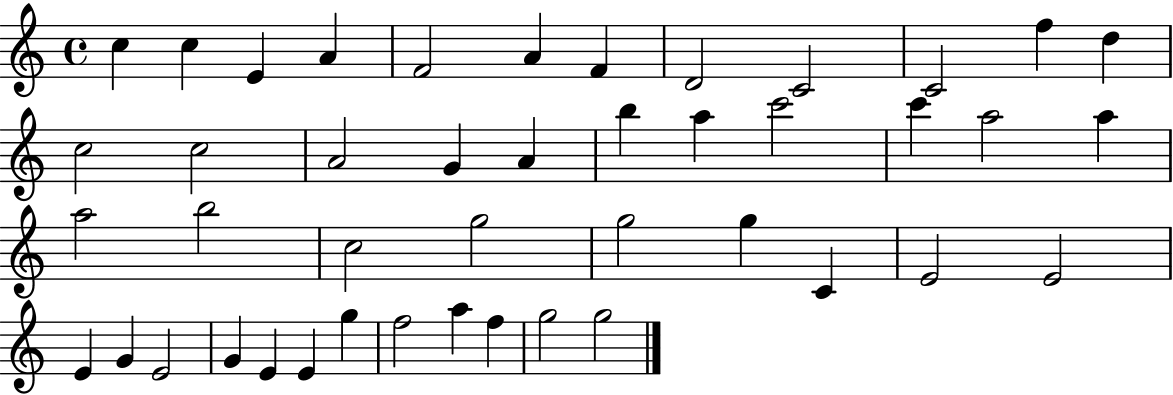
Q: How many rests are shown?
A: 0